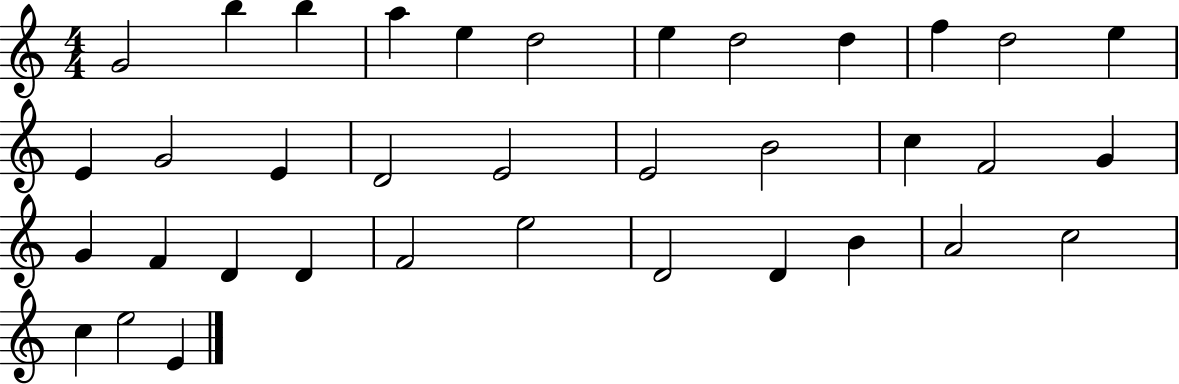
{
  \clef treble
  \numericTimeSignature
  \time 4/4
  \key c \major
  g'2 b''4 b''4 | a''4 e''4 d''2 | e''4 d''2 d''4 | f''4 d''2 e''4 | \break e'4 g'2 e'4 | d'2 e'2 | e'2 b'2 | c''4 f'2 g'4 | \break g'4 f'4 d'4 d'4 | f'2 e''2 | d'2 d'4 b'4 | a'2 c''2 | \break c''4 e''2 e'4 | \bar "|."
}